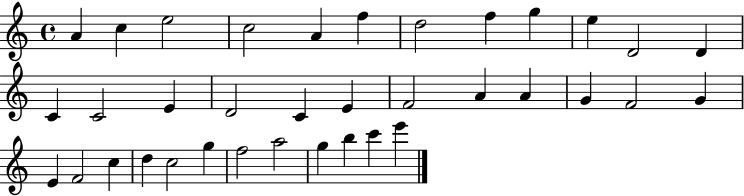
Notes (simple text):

A4/q C5/q E5/h C5/h A4/q F5/q D5/h F5/q G5/q E5/q D4/h D4/q C4/q C4/h E4/q D4/h C4/q E4/q F4/h A4/q A4/q G4/q F4/h G4/q E4/q F4/h C5/q D5/q C5/h G5/q F5/h A5/h G5/q B5/q C6/q E6/q